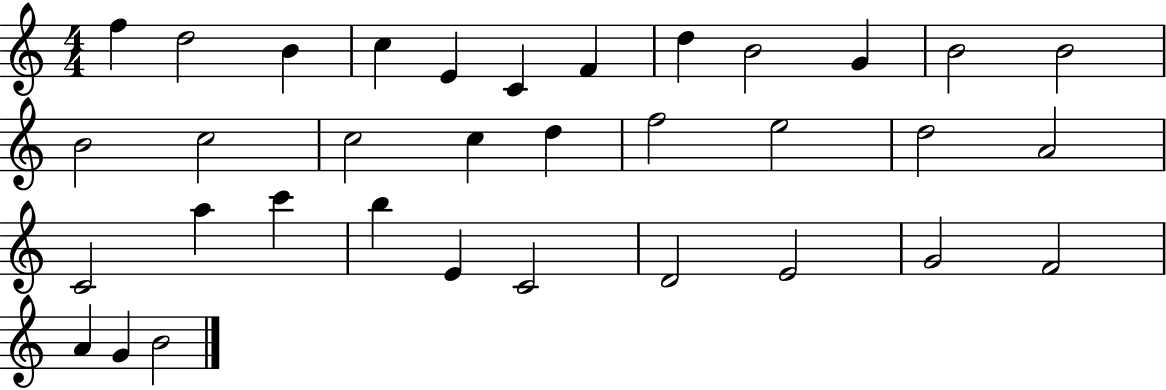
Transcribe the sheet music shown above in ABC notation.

X:1
T:
M:4/4
L:1/8
K:C
f2 d4 B2 | c2 E2 C2 F2 | d2 B4 G2 | B4 B4 |
B4 c4 | c4 c2 d2 | f4 e4 | d4 A4 |
C4 a2 c'2 | b2 E2 C4 | D4 E4 | G4 F4 |
A2 G2 B4 |]